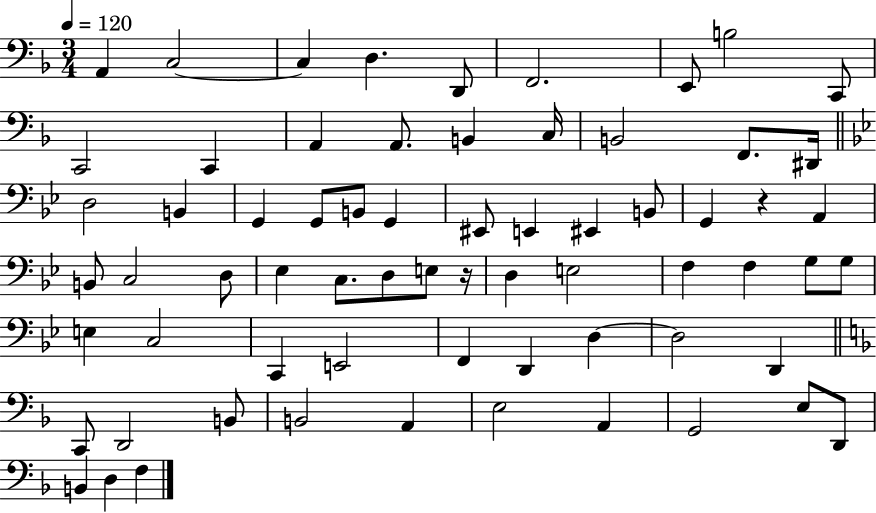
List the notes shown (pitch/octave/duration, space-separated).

A2/q C3/h C3/q D3/q. D2/e F2/h. E2/e B3/h C2/e C2/h C2/q A2/q A2/e. B2/q C3/s B2/h F2/e. D#2/s D3/h B2/q G2/q G2/e B2/e G2/q E#2/e E2/q E#2/q B2/e G2/q R/q A2/q B2/e C3/h D3/e Eb3/q C3/e. D3/e E3/e R/s D3/q E3/h F3/q F3/q G3/e G3/e E3/q C3/h C2/q E2/h F2/q D2/q D3/q D3/h D2/q C2/e D2/h B2/e B2/h A2/q E3/h A2/q G2/h E3/e D2/e B2/q D3/q F3/q